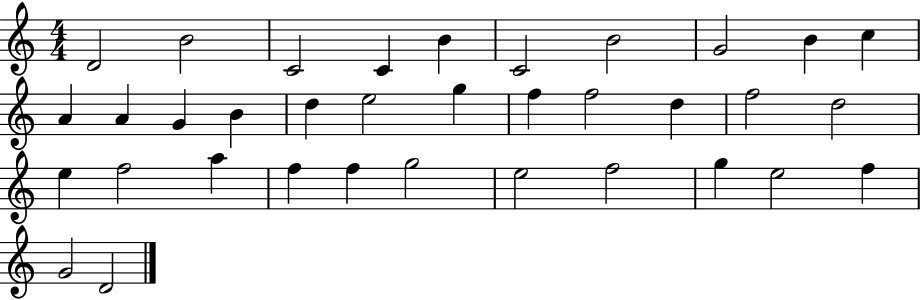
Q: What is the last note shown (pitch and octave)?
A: D4